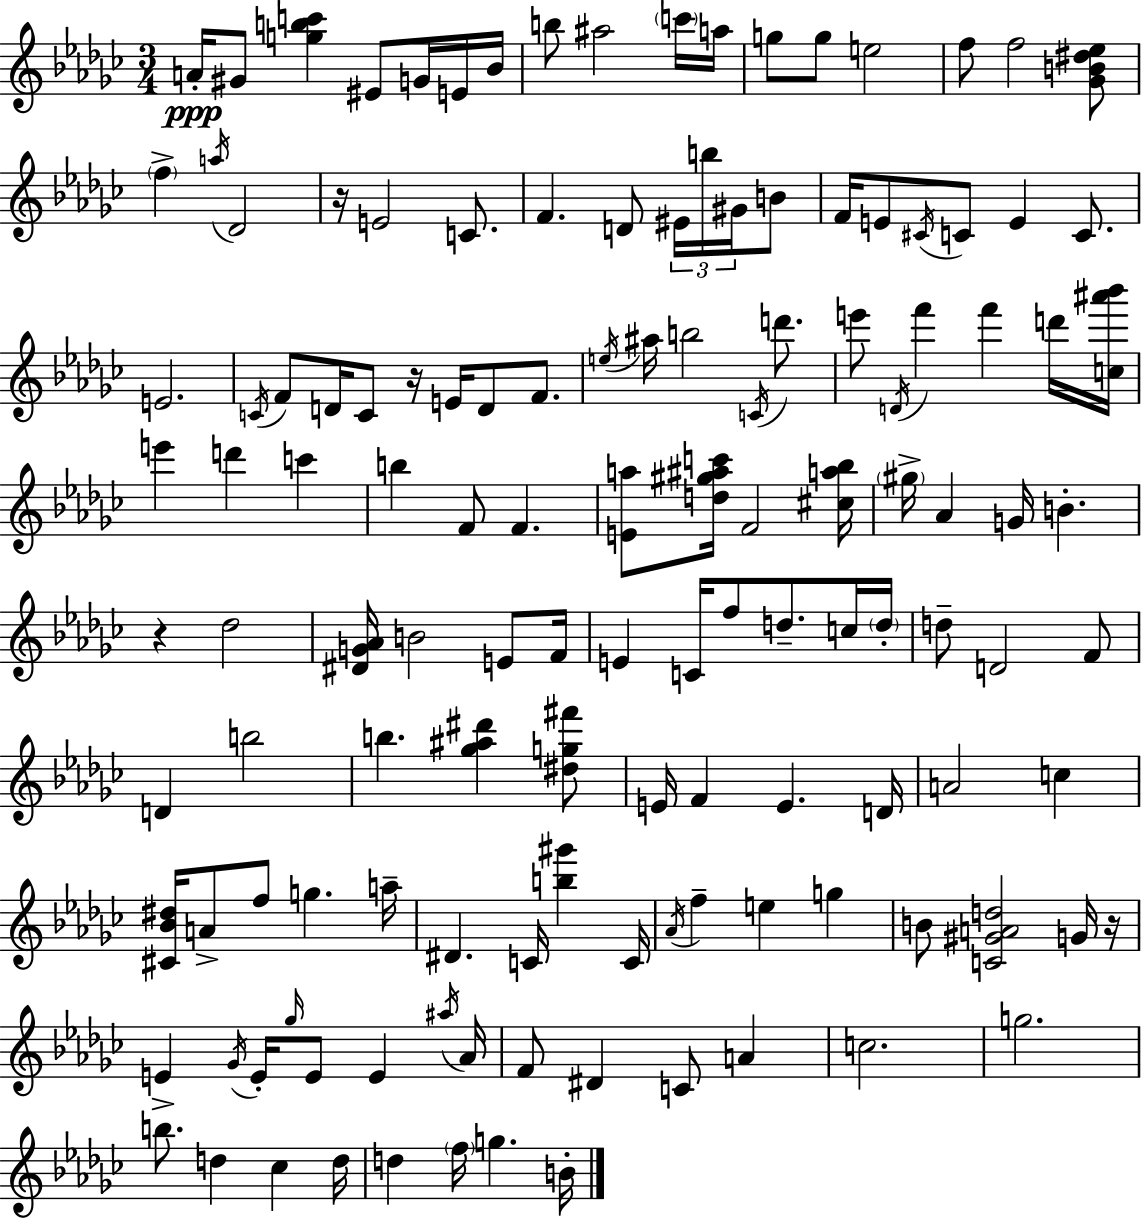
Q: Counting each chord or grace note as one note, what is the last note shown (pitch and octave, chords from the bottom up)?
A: B4